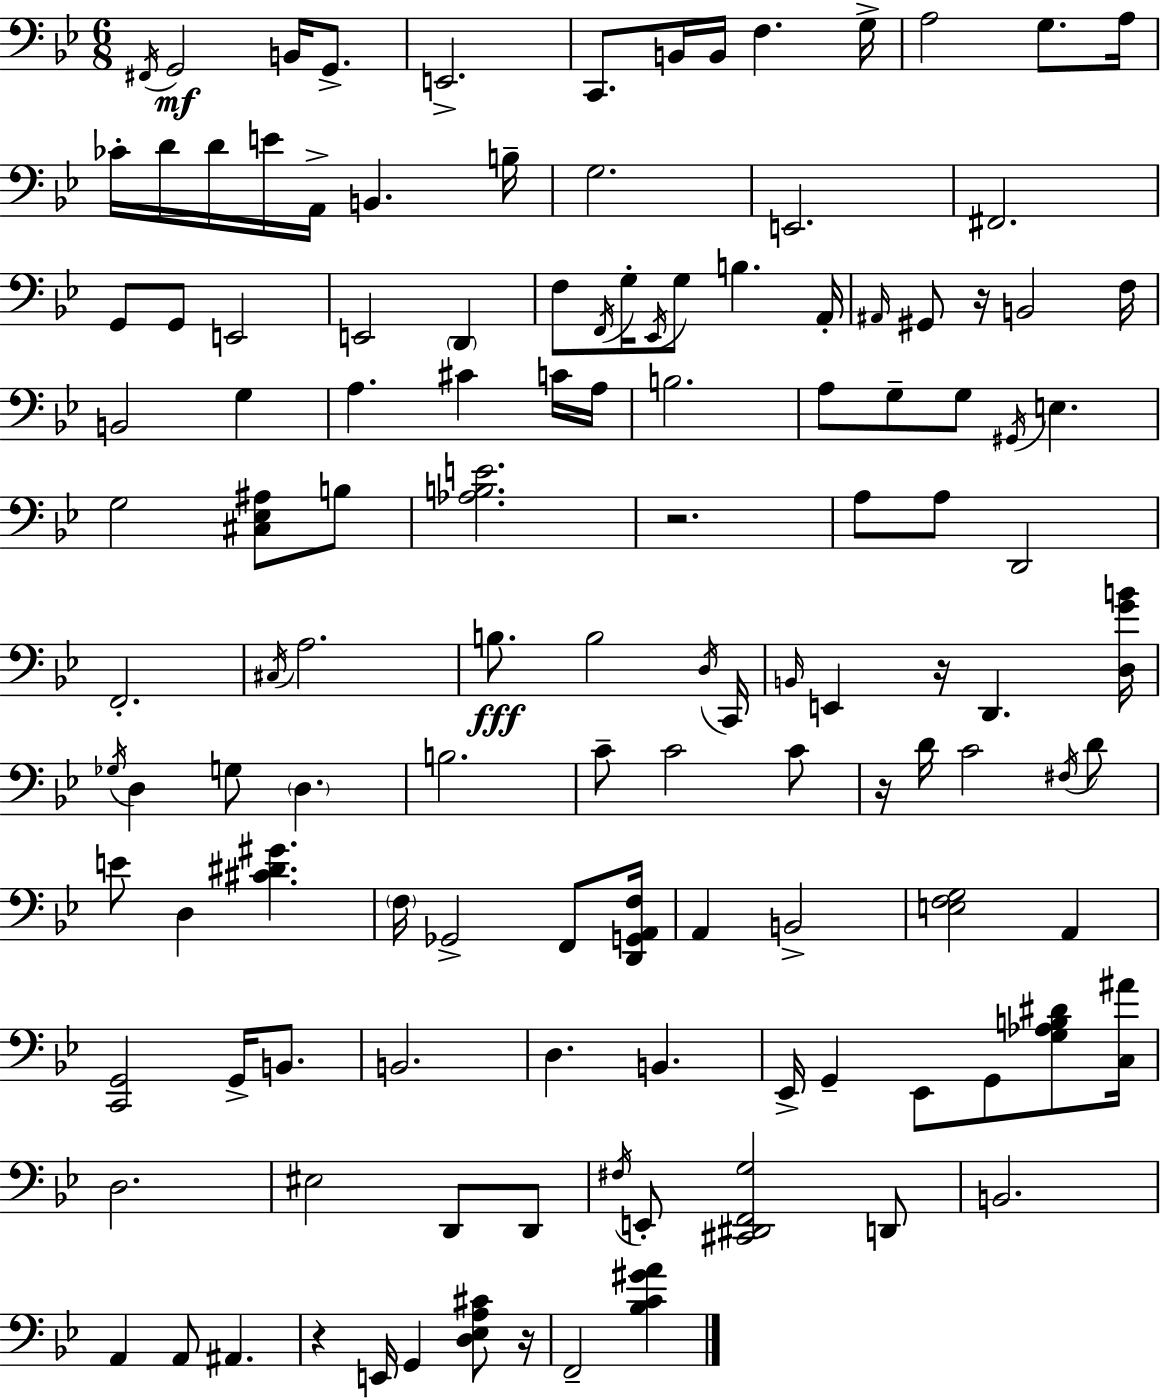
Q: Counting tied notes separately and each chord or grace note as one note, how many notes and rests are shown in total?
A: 127